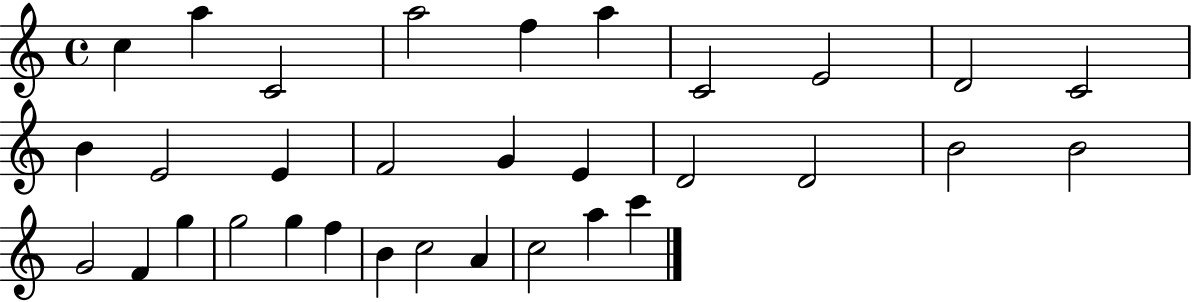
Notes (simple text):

C5/q A5/q C4/h A5/h F5/q A5/q C4/h E4/h D4/h C4/h B4/q E4/h E4/q F4/h G4/q E4/q D4/h D4/h B4/h B4/h G4/h F4/q G5/q G5/h G5/q F5/q B4/q C5/h A4/q C5/h A5/q C6/q